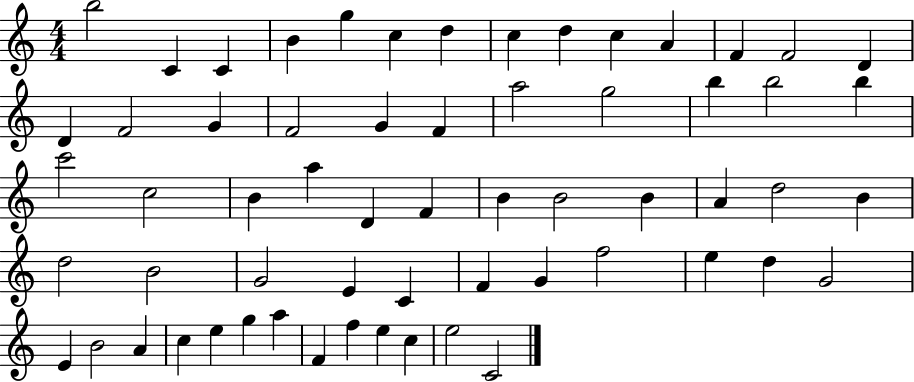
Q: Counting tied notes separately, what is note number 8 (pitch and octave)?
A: C5